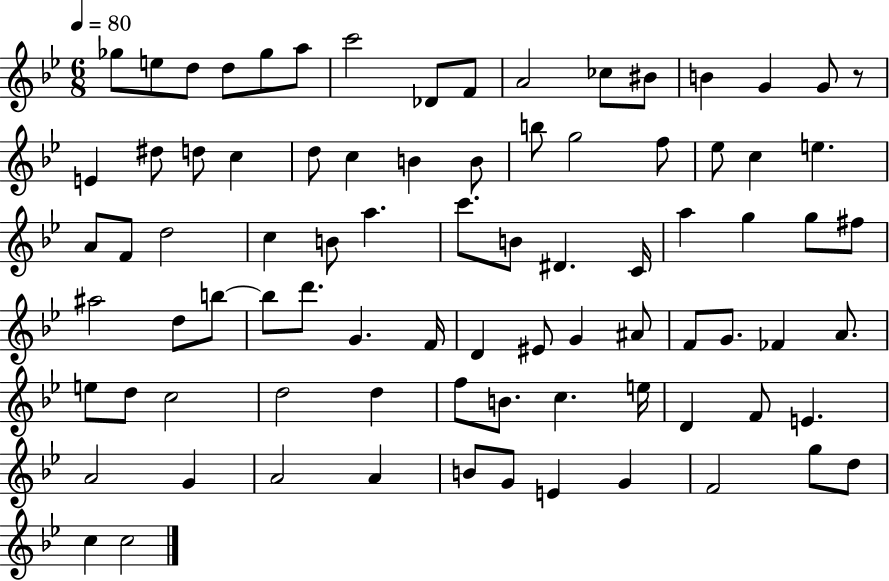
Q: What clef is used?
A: treble